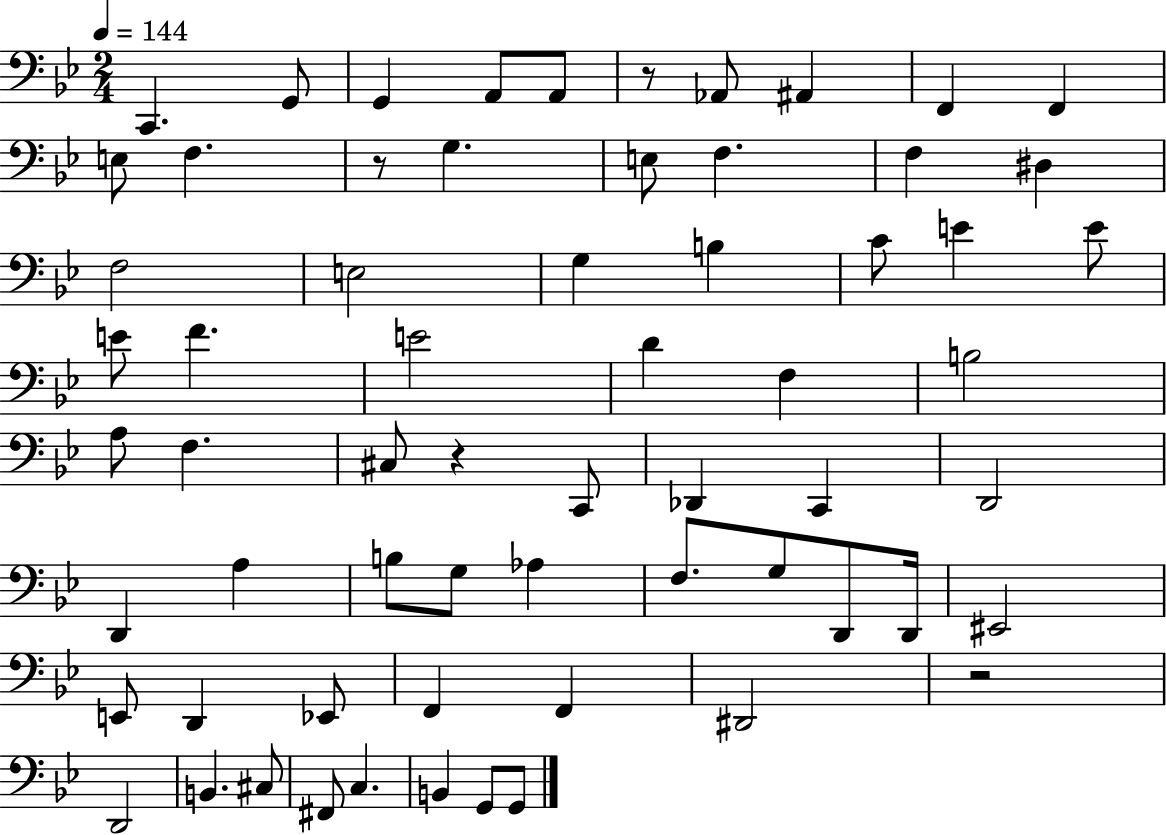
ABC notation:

X:1
T:
M:2/4
L:1/8
Q:1/4=144
K:Bb clef=bass
C,,3 G,, | G,,2 A,, A,, | z _A,, ^A,,2 | F,,2 F,,2 |
=E, F,3 | z G,3 | =E, F,3 | F,2 ^D,2 |
F,4 | =E,4 | G,2 =B,2 | C =E2 =E |
=E F3 | =E4 | D2 F,2 | =B,4 |
A, F,3 | ^C, z2 =C,, | _D,,2 C,,2 | D,,4 |
D,,2 A,2 | =B, G, _A,2 | F,3/2 G, D,, D,,/2 | ^E,,4 |
=E,, D,,2 _E,, | F,,2 F,,2 | ^D,,4 | z4 |
D,,4 | =B,,3 ^C, | ^F,, C,3 | =B,,2 G,, G,, |]